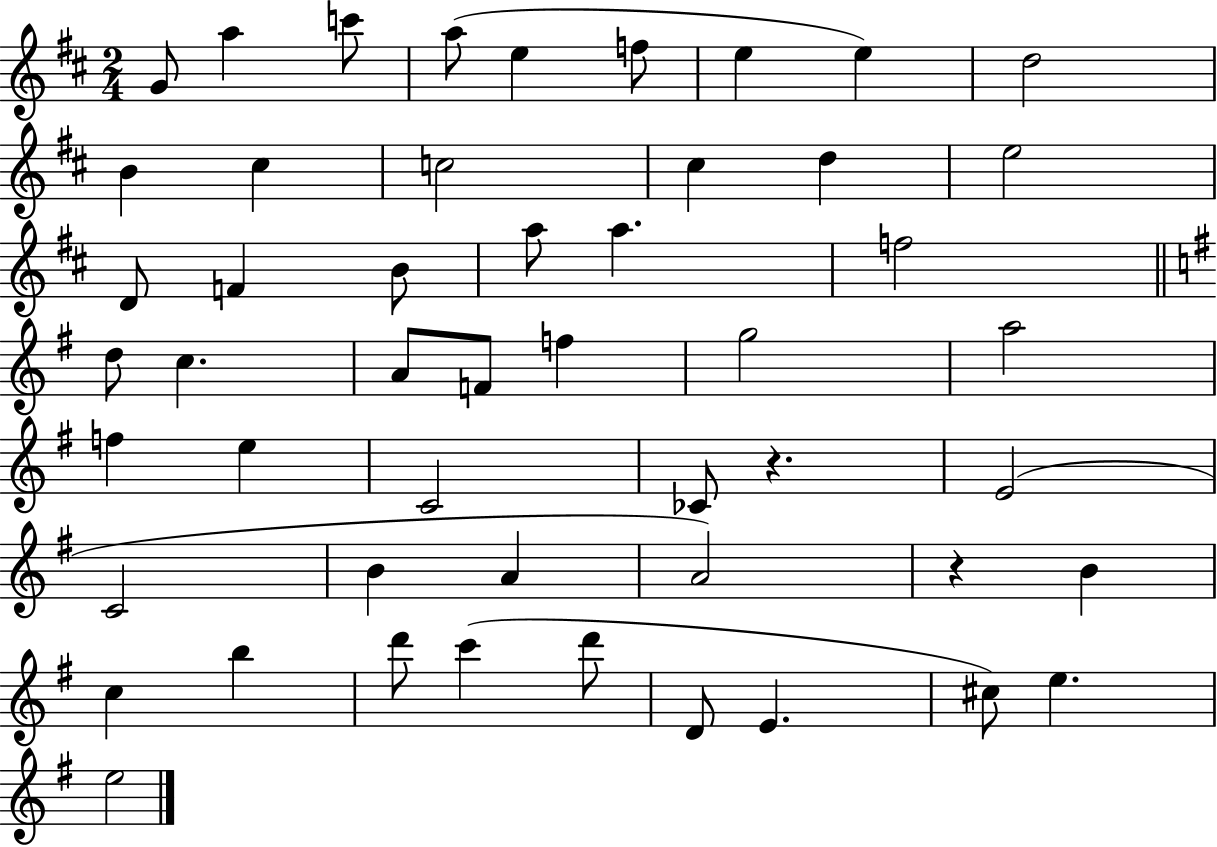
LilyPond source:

{
  \clef treble
  \numericTimeSignature
  \time 2/4
  \key d \major
  g'8 a''4 c'''8 | a''8( e''4 f''8 | e''4 e''4) | d''2 | \break b'4 cis''4 | c''2 | cis''4 d''4 | e''2 | \break d'8 f'4 b'8 | a''8 a''4. | f''2 | \bar "||" \break \key e \minor d''8 c''4. | a'8 f'8 f''4 | g''2 | a''2 | \break f''4 e''4 | c'2 | ces'8 r4. | e'2( | \break c'2 | b'4 a'4 | a'2) | r4 b'4 | \break c''4 b''4 | d'''8 c'''4( d'''8 | d'8 e'4. | cis''8) e''4. | \break e''2 | \bar "|."
}